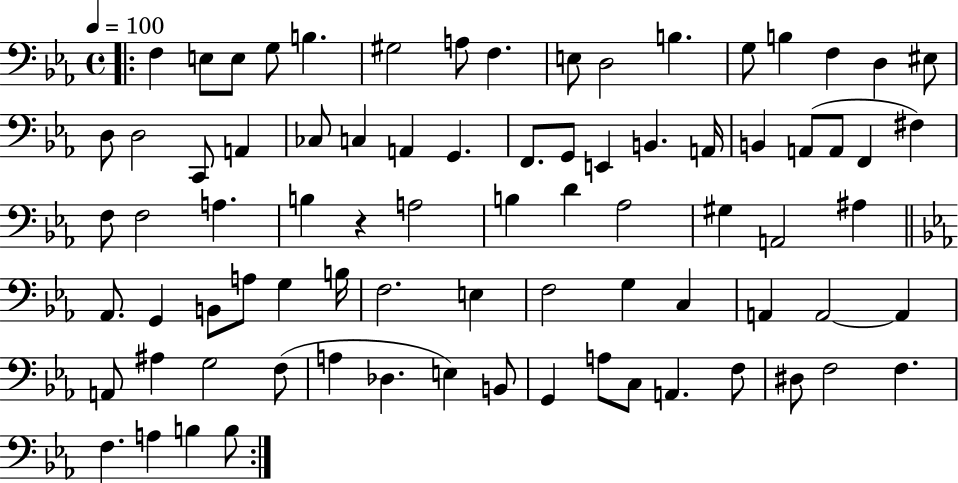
F3/q E3/e E3/e G3/e B3/q. G#3/h A3/e F3/q. E3/e D3/h B3/q. G3/e B3/q F3/q D3/q E#3/e D3/e D3/h C2/e A2/q Cb3/e C3/q A2/q G2/q. F2/e. G2/e E2/q B2/q. A2/s B2/q A2/e A2/e F2/q F#3/q F3/e F3/h A3/q. B3/q R/q A3/h B3/q D4/q Ab3/h G#3/q A2/h A#3/q Ab2/e. G2/q B2/e A3/e G3/q B3/s F3/h. E3/q F3/h G3/q C3/q A2/q A2/h A2/q A2/e A#3/q G3/h F3/e A3/q Db3/q. E3/q B2/e G2/q A3/e C3/e A2/q. F3/e D#3/e F3/h F3/q. F3/q. A3/q B3/q B3/e